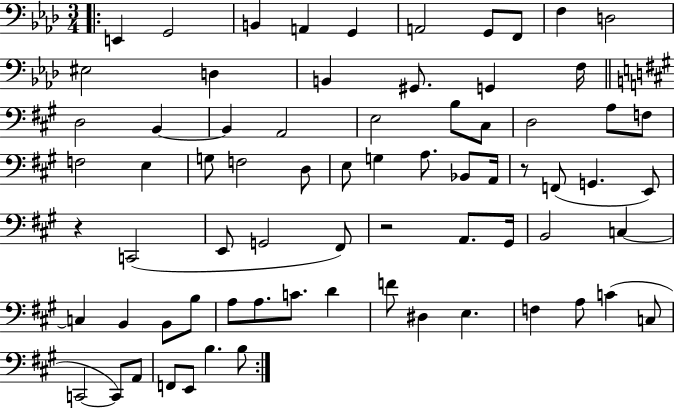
E2/q G2/h B2/q A2/q G2/q A2/h G2/e F2/e F3/q D3/h E#3/h D3/q B2/q G#2/e. G2/q F3/s D3/h B2/q B2/q A2/h E3/h B3/e C#3/e D3/h A3/e F3/e F3/h E3/q G3/e F3/h D3/e E3/e G3/q A3/e. Bb2/e A2/s R/e F2/e G2/q. E2/e R/q C2/h E2/e G2/h F#2/e R/h A2/e. G#2/s B2/h C3/q C3/q B2/q B2/e B3/e A3/e A3/e. C4/e. D4/q F4/e D#3/q E3/q. F3/q A3/e C4/q C3/e C2/h C2/e A2/e F2/e E2/e B3/q. B3/e